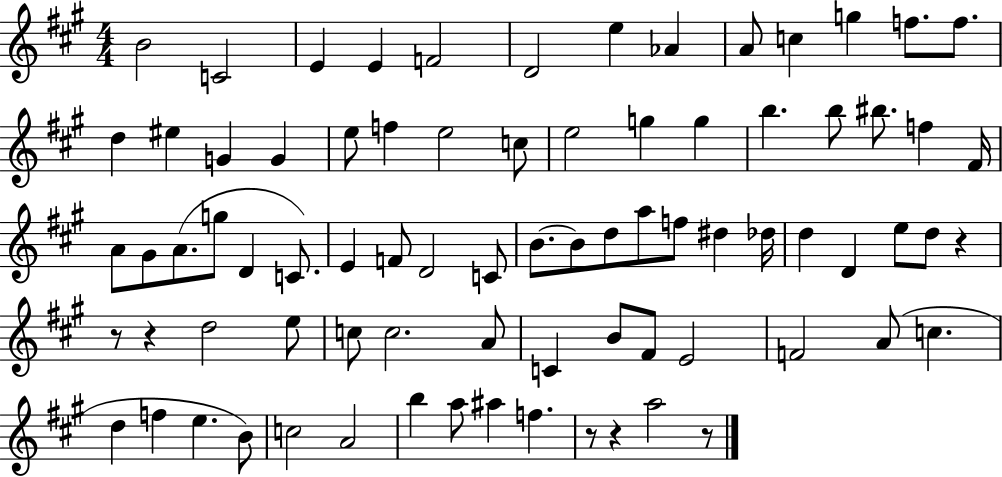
{
  \clef treble
  \numericTimeSignature
  \time 4/4
  \key a \major
  b'2 c'2 | e'4 e'4 f'2 | d'2 e''4 aes'4 | a'8 c''4 g''4 f''8. f''8. | \break d''4 eis''4 g'4 g'4 | e''8 f''4 e''2 c''8 | e''2 g''4 g''4 | b''4. b''8 bis''8. f''4 fis'16 | \break a'8 gis'8 a'8.( g''8 d'4 c'8.) | e'4 f'8 d'2 c'8 | b'8.~ b'8 d''8 a''8 f''8 dis''4 des''16 | d''4 d'4 e''8 d''8 r4 | \break r8 r4 d''2 e''8 | c''8 c''2. a'8 | c'4 b'8 fis'8 e'2 | f'2 a'8( c''4. | \break d''4 f''4 e''4. b'8) | c''2 a'2 | b''4 a''8 ais''4 f''4. | r8 r4 a''2 r8 | \break \bar "|."
}